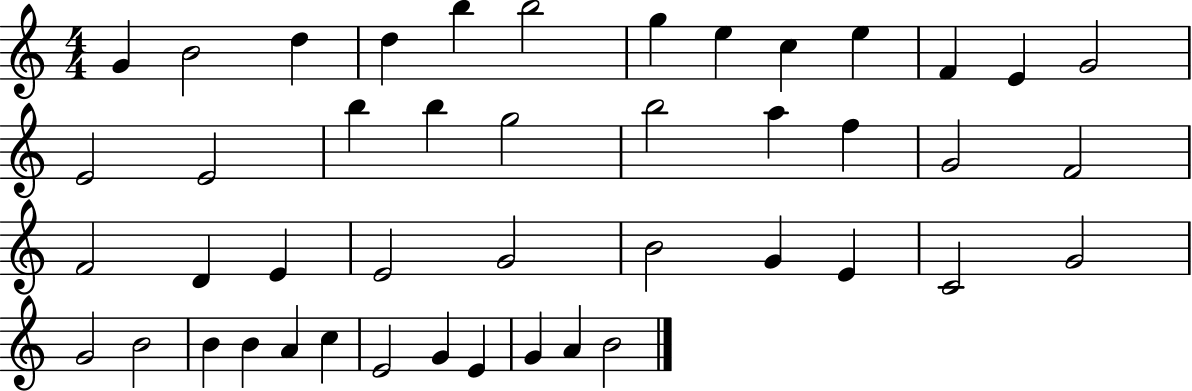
{
  \clef treble
  \numericTimeSignature
  \time 4/4
  \key c \major
  g'4 b'2 d''4 | d''4 b''4 b''2 | g''4 e''4 c''4 e''4 | f'4 e'4 g'2 | \break e'2 e'2 | b''4 b''4 g''2 | b''2 a''4 f''4 | g'2 f'2 | \break f'2 d'4 e'4 | e'2 g'2 | b'2 g'4 e'4 | c'2 g'2 | \break g'2 b'2 | b'4 b'4 a'4 c''4 | e'2 g'4 e'4 | g'4 a'4 b'2 | \break \bar "|."
}